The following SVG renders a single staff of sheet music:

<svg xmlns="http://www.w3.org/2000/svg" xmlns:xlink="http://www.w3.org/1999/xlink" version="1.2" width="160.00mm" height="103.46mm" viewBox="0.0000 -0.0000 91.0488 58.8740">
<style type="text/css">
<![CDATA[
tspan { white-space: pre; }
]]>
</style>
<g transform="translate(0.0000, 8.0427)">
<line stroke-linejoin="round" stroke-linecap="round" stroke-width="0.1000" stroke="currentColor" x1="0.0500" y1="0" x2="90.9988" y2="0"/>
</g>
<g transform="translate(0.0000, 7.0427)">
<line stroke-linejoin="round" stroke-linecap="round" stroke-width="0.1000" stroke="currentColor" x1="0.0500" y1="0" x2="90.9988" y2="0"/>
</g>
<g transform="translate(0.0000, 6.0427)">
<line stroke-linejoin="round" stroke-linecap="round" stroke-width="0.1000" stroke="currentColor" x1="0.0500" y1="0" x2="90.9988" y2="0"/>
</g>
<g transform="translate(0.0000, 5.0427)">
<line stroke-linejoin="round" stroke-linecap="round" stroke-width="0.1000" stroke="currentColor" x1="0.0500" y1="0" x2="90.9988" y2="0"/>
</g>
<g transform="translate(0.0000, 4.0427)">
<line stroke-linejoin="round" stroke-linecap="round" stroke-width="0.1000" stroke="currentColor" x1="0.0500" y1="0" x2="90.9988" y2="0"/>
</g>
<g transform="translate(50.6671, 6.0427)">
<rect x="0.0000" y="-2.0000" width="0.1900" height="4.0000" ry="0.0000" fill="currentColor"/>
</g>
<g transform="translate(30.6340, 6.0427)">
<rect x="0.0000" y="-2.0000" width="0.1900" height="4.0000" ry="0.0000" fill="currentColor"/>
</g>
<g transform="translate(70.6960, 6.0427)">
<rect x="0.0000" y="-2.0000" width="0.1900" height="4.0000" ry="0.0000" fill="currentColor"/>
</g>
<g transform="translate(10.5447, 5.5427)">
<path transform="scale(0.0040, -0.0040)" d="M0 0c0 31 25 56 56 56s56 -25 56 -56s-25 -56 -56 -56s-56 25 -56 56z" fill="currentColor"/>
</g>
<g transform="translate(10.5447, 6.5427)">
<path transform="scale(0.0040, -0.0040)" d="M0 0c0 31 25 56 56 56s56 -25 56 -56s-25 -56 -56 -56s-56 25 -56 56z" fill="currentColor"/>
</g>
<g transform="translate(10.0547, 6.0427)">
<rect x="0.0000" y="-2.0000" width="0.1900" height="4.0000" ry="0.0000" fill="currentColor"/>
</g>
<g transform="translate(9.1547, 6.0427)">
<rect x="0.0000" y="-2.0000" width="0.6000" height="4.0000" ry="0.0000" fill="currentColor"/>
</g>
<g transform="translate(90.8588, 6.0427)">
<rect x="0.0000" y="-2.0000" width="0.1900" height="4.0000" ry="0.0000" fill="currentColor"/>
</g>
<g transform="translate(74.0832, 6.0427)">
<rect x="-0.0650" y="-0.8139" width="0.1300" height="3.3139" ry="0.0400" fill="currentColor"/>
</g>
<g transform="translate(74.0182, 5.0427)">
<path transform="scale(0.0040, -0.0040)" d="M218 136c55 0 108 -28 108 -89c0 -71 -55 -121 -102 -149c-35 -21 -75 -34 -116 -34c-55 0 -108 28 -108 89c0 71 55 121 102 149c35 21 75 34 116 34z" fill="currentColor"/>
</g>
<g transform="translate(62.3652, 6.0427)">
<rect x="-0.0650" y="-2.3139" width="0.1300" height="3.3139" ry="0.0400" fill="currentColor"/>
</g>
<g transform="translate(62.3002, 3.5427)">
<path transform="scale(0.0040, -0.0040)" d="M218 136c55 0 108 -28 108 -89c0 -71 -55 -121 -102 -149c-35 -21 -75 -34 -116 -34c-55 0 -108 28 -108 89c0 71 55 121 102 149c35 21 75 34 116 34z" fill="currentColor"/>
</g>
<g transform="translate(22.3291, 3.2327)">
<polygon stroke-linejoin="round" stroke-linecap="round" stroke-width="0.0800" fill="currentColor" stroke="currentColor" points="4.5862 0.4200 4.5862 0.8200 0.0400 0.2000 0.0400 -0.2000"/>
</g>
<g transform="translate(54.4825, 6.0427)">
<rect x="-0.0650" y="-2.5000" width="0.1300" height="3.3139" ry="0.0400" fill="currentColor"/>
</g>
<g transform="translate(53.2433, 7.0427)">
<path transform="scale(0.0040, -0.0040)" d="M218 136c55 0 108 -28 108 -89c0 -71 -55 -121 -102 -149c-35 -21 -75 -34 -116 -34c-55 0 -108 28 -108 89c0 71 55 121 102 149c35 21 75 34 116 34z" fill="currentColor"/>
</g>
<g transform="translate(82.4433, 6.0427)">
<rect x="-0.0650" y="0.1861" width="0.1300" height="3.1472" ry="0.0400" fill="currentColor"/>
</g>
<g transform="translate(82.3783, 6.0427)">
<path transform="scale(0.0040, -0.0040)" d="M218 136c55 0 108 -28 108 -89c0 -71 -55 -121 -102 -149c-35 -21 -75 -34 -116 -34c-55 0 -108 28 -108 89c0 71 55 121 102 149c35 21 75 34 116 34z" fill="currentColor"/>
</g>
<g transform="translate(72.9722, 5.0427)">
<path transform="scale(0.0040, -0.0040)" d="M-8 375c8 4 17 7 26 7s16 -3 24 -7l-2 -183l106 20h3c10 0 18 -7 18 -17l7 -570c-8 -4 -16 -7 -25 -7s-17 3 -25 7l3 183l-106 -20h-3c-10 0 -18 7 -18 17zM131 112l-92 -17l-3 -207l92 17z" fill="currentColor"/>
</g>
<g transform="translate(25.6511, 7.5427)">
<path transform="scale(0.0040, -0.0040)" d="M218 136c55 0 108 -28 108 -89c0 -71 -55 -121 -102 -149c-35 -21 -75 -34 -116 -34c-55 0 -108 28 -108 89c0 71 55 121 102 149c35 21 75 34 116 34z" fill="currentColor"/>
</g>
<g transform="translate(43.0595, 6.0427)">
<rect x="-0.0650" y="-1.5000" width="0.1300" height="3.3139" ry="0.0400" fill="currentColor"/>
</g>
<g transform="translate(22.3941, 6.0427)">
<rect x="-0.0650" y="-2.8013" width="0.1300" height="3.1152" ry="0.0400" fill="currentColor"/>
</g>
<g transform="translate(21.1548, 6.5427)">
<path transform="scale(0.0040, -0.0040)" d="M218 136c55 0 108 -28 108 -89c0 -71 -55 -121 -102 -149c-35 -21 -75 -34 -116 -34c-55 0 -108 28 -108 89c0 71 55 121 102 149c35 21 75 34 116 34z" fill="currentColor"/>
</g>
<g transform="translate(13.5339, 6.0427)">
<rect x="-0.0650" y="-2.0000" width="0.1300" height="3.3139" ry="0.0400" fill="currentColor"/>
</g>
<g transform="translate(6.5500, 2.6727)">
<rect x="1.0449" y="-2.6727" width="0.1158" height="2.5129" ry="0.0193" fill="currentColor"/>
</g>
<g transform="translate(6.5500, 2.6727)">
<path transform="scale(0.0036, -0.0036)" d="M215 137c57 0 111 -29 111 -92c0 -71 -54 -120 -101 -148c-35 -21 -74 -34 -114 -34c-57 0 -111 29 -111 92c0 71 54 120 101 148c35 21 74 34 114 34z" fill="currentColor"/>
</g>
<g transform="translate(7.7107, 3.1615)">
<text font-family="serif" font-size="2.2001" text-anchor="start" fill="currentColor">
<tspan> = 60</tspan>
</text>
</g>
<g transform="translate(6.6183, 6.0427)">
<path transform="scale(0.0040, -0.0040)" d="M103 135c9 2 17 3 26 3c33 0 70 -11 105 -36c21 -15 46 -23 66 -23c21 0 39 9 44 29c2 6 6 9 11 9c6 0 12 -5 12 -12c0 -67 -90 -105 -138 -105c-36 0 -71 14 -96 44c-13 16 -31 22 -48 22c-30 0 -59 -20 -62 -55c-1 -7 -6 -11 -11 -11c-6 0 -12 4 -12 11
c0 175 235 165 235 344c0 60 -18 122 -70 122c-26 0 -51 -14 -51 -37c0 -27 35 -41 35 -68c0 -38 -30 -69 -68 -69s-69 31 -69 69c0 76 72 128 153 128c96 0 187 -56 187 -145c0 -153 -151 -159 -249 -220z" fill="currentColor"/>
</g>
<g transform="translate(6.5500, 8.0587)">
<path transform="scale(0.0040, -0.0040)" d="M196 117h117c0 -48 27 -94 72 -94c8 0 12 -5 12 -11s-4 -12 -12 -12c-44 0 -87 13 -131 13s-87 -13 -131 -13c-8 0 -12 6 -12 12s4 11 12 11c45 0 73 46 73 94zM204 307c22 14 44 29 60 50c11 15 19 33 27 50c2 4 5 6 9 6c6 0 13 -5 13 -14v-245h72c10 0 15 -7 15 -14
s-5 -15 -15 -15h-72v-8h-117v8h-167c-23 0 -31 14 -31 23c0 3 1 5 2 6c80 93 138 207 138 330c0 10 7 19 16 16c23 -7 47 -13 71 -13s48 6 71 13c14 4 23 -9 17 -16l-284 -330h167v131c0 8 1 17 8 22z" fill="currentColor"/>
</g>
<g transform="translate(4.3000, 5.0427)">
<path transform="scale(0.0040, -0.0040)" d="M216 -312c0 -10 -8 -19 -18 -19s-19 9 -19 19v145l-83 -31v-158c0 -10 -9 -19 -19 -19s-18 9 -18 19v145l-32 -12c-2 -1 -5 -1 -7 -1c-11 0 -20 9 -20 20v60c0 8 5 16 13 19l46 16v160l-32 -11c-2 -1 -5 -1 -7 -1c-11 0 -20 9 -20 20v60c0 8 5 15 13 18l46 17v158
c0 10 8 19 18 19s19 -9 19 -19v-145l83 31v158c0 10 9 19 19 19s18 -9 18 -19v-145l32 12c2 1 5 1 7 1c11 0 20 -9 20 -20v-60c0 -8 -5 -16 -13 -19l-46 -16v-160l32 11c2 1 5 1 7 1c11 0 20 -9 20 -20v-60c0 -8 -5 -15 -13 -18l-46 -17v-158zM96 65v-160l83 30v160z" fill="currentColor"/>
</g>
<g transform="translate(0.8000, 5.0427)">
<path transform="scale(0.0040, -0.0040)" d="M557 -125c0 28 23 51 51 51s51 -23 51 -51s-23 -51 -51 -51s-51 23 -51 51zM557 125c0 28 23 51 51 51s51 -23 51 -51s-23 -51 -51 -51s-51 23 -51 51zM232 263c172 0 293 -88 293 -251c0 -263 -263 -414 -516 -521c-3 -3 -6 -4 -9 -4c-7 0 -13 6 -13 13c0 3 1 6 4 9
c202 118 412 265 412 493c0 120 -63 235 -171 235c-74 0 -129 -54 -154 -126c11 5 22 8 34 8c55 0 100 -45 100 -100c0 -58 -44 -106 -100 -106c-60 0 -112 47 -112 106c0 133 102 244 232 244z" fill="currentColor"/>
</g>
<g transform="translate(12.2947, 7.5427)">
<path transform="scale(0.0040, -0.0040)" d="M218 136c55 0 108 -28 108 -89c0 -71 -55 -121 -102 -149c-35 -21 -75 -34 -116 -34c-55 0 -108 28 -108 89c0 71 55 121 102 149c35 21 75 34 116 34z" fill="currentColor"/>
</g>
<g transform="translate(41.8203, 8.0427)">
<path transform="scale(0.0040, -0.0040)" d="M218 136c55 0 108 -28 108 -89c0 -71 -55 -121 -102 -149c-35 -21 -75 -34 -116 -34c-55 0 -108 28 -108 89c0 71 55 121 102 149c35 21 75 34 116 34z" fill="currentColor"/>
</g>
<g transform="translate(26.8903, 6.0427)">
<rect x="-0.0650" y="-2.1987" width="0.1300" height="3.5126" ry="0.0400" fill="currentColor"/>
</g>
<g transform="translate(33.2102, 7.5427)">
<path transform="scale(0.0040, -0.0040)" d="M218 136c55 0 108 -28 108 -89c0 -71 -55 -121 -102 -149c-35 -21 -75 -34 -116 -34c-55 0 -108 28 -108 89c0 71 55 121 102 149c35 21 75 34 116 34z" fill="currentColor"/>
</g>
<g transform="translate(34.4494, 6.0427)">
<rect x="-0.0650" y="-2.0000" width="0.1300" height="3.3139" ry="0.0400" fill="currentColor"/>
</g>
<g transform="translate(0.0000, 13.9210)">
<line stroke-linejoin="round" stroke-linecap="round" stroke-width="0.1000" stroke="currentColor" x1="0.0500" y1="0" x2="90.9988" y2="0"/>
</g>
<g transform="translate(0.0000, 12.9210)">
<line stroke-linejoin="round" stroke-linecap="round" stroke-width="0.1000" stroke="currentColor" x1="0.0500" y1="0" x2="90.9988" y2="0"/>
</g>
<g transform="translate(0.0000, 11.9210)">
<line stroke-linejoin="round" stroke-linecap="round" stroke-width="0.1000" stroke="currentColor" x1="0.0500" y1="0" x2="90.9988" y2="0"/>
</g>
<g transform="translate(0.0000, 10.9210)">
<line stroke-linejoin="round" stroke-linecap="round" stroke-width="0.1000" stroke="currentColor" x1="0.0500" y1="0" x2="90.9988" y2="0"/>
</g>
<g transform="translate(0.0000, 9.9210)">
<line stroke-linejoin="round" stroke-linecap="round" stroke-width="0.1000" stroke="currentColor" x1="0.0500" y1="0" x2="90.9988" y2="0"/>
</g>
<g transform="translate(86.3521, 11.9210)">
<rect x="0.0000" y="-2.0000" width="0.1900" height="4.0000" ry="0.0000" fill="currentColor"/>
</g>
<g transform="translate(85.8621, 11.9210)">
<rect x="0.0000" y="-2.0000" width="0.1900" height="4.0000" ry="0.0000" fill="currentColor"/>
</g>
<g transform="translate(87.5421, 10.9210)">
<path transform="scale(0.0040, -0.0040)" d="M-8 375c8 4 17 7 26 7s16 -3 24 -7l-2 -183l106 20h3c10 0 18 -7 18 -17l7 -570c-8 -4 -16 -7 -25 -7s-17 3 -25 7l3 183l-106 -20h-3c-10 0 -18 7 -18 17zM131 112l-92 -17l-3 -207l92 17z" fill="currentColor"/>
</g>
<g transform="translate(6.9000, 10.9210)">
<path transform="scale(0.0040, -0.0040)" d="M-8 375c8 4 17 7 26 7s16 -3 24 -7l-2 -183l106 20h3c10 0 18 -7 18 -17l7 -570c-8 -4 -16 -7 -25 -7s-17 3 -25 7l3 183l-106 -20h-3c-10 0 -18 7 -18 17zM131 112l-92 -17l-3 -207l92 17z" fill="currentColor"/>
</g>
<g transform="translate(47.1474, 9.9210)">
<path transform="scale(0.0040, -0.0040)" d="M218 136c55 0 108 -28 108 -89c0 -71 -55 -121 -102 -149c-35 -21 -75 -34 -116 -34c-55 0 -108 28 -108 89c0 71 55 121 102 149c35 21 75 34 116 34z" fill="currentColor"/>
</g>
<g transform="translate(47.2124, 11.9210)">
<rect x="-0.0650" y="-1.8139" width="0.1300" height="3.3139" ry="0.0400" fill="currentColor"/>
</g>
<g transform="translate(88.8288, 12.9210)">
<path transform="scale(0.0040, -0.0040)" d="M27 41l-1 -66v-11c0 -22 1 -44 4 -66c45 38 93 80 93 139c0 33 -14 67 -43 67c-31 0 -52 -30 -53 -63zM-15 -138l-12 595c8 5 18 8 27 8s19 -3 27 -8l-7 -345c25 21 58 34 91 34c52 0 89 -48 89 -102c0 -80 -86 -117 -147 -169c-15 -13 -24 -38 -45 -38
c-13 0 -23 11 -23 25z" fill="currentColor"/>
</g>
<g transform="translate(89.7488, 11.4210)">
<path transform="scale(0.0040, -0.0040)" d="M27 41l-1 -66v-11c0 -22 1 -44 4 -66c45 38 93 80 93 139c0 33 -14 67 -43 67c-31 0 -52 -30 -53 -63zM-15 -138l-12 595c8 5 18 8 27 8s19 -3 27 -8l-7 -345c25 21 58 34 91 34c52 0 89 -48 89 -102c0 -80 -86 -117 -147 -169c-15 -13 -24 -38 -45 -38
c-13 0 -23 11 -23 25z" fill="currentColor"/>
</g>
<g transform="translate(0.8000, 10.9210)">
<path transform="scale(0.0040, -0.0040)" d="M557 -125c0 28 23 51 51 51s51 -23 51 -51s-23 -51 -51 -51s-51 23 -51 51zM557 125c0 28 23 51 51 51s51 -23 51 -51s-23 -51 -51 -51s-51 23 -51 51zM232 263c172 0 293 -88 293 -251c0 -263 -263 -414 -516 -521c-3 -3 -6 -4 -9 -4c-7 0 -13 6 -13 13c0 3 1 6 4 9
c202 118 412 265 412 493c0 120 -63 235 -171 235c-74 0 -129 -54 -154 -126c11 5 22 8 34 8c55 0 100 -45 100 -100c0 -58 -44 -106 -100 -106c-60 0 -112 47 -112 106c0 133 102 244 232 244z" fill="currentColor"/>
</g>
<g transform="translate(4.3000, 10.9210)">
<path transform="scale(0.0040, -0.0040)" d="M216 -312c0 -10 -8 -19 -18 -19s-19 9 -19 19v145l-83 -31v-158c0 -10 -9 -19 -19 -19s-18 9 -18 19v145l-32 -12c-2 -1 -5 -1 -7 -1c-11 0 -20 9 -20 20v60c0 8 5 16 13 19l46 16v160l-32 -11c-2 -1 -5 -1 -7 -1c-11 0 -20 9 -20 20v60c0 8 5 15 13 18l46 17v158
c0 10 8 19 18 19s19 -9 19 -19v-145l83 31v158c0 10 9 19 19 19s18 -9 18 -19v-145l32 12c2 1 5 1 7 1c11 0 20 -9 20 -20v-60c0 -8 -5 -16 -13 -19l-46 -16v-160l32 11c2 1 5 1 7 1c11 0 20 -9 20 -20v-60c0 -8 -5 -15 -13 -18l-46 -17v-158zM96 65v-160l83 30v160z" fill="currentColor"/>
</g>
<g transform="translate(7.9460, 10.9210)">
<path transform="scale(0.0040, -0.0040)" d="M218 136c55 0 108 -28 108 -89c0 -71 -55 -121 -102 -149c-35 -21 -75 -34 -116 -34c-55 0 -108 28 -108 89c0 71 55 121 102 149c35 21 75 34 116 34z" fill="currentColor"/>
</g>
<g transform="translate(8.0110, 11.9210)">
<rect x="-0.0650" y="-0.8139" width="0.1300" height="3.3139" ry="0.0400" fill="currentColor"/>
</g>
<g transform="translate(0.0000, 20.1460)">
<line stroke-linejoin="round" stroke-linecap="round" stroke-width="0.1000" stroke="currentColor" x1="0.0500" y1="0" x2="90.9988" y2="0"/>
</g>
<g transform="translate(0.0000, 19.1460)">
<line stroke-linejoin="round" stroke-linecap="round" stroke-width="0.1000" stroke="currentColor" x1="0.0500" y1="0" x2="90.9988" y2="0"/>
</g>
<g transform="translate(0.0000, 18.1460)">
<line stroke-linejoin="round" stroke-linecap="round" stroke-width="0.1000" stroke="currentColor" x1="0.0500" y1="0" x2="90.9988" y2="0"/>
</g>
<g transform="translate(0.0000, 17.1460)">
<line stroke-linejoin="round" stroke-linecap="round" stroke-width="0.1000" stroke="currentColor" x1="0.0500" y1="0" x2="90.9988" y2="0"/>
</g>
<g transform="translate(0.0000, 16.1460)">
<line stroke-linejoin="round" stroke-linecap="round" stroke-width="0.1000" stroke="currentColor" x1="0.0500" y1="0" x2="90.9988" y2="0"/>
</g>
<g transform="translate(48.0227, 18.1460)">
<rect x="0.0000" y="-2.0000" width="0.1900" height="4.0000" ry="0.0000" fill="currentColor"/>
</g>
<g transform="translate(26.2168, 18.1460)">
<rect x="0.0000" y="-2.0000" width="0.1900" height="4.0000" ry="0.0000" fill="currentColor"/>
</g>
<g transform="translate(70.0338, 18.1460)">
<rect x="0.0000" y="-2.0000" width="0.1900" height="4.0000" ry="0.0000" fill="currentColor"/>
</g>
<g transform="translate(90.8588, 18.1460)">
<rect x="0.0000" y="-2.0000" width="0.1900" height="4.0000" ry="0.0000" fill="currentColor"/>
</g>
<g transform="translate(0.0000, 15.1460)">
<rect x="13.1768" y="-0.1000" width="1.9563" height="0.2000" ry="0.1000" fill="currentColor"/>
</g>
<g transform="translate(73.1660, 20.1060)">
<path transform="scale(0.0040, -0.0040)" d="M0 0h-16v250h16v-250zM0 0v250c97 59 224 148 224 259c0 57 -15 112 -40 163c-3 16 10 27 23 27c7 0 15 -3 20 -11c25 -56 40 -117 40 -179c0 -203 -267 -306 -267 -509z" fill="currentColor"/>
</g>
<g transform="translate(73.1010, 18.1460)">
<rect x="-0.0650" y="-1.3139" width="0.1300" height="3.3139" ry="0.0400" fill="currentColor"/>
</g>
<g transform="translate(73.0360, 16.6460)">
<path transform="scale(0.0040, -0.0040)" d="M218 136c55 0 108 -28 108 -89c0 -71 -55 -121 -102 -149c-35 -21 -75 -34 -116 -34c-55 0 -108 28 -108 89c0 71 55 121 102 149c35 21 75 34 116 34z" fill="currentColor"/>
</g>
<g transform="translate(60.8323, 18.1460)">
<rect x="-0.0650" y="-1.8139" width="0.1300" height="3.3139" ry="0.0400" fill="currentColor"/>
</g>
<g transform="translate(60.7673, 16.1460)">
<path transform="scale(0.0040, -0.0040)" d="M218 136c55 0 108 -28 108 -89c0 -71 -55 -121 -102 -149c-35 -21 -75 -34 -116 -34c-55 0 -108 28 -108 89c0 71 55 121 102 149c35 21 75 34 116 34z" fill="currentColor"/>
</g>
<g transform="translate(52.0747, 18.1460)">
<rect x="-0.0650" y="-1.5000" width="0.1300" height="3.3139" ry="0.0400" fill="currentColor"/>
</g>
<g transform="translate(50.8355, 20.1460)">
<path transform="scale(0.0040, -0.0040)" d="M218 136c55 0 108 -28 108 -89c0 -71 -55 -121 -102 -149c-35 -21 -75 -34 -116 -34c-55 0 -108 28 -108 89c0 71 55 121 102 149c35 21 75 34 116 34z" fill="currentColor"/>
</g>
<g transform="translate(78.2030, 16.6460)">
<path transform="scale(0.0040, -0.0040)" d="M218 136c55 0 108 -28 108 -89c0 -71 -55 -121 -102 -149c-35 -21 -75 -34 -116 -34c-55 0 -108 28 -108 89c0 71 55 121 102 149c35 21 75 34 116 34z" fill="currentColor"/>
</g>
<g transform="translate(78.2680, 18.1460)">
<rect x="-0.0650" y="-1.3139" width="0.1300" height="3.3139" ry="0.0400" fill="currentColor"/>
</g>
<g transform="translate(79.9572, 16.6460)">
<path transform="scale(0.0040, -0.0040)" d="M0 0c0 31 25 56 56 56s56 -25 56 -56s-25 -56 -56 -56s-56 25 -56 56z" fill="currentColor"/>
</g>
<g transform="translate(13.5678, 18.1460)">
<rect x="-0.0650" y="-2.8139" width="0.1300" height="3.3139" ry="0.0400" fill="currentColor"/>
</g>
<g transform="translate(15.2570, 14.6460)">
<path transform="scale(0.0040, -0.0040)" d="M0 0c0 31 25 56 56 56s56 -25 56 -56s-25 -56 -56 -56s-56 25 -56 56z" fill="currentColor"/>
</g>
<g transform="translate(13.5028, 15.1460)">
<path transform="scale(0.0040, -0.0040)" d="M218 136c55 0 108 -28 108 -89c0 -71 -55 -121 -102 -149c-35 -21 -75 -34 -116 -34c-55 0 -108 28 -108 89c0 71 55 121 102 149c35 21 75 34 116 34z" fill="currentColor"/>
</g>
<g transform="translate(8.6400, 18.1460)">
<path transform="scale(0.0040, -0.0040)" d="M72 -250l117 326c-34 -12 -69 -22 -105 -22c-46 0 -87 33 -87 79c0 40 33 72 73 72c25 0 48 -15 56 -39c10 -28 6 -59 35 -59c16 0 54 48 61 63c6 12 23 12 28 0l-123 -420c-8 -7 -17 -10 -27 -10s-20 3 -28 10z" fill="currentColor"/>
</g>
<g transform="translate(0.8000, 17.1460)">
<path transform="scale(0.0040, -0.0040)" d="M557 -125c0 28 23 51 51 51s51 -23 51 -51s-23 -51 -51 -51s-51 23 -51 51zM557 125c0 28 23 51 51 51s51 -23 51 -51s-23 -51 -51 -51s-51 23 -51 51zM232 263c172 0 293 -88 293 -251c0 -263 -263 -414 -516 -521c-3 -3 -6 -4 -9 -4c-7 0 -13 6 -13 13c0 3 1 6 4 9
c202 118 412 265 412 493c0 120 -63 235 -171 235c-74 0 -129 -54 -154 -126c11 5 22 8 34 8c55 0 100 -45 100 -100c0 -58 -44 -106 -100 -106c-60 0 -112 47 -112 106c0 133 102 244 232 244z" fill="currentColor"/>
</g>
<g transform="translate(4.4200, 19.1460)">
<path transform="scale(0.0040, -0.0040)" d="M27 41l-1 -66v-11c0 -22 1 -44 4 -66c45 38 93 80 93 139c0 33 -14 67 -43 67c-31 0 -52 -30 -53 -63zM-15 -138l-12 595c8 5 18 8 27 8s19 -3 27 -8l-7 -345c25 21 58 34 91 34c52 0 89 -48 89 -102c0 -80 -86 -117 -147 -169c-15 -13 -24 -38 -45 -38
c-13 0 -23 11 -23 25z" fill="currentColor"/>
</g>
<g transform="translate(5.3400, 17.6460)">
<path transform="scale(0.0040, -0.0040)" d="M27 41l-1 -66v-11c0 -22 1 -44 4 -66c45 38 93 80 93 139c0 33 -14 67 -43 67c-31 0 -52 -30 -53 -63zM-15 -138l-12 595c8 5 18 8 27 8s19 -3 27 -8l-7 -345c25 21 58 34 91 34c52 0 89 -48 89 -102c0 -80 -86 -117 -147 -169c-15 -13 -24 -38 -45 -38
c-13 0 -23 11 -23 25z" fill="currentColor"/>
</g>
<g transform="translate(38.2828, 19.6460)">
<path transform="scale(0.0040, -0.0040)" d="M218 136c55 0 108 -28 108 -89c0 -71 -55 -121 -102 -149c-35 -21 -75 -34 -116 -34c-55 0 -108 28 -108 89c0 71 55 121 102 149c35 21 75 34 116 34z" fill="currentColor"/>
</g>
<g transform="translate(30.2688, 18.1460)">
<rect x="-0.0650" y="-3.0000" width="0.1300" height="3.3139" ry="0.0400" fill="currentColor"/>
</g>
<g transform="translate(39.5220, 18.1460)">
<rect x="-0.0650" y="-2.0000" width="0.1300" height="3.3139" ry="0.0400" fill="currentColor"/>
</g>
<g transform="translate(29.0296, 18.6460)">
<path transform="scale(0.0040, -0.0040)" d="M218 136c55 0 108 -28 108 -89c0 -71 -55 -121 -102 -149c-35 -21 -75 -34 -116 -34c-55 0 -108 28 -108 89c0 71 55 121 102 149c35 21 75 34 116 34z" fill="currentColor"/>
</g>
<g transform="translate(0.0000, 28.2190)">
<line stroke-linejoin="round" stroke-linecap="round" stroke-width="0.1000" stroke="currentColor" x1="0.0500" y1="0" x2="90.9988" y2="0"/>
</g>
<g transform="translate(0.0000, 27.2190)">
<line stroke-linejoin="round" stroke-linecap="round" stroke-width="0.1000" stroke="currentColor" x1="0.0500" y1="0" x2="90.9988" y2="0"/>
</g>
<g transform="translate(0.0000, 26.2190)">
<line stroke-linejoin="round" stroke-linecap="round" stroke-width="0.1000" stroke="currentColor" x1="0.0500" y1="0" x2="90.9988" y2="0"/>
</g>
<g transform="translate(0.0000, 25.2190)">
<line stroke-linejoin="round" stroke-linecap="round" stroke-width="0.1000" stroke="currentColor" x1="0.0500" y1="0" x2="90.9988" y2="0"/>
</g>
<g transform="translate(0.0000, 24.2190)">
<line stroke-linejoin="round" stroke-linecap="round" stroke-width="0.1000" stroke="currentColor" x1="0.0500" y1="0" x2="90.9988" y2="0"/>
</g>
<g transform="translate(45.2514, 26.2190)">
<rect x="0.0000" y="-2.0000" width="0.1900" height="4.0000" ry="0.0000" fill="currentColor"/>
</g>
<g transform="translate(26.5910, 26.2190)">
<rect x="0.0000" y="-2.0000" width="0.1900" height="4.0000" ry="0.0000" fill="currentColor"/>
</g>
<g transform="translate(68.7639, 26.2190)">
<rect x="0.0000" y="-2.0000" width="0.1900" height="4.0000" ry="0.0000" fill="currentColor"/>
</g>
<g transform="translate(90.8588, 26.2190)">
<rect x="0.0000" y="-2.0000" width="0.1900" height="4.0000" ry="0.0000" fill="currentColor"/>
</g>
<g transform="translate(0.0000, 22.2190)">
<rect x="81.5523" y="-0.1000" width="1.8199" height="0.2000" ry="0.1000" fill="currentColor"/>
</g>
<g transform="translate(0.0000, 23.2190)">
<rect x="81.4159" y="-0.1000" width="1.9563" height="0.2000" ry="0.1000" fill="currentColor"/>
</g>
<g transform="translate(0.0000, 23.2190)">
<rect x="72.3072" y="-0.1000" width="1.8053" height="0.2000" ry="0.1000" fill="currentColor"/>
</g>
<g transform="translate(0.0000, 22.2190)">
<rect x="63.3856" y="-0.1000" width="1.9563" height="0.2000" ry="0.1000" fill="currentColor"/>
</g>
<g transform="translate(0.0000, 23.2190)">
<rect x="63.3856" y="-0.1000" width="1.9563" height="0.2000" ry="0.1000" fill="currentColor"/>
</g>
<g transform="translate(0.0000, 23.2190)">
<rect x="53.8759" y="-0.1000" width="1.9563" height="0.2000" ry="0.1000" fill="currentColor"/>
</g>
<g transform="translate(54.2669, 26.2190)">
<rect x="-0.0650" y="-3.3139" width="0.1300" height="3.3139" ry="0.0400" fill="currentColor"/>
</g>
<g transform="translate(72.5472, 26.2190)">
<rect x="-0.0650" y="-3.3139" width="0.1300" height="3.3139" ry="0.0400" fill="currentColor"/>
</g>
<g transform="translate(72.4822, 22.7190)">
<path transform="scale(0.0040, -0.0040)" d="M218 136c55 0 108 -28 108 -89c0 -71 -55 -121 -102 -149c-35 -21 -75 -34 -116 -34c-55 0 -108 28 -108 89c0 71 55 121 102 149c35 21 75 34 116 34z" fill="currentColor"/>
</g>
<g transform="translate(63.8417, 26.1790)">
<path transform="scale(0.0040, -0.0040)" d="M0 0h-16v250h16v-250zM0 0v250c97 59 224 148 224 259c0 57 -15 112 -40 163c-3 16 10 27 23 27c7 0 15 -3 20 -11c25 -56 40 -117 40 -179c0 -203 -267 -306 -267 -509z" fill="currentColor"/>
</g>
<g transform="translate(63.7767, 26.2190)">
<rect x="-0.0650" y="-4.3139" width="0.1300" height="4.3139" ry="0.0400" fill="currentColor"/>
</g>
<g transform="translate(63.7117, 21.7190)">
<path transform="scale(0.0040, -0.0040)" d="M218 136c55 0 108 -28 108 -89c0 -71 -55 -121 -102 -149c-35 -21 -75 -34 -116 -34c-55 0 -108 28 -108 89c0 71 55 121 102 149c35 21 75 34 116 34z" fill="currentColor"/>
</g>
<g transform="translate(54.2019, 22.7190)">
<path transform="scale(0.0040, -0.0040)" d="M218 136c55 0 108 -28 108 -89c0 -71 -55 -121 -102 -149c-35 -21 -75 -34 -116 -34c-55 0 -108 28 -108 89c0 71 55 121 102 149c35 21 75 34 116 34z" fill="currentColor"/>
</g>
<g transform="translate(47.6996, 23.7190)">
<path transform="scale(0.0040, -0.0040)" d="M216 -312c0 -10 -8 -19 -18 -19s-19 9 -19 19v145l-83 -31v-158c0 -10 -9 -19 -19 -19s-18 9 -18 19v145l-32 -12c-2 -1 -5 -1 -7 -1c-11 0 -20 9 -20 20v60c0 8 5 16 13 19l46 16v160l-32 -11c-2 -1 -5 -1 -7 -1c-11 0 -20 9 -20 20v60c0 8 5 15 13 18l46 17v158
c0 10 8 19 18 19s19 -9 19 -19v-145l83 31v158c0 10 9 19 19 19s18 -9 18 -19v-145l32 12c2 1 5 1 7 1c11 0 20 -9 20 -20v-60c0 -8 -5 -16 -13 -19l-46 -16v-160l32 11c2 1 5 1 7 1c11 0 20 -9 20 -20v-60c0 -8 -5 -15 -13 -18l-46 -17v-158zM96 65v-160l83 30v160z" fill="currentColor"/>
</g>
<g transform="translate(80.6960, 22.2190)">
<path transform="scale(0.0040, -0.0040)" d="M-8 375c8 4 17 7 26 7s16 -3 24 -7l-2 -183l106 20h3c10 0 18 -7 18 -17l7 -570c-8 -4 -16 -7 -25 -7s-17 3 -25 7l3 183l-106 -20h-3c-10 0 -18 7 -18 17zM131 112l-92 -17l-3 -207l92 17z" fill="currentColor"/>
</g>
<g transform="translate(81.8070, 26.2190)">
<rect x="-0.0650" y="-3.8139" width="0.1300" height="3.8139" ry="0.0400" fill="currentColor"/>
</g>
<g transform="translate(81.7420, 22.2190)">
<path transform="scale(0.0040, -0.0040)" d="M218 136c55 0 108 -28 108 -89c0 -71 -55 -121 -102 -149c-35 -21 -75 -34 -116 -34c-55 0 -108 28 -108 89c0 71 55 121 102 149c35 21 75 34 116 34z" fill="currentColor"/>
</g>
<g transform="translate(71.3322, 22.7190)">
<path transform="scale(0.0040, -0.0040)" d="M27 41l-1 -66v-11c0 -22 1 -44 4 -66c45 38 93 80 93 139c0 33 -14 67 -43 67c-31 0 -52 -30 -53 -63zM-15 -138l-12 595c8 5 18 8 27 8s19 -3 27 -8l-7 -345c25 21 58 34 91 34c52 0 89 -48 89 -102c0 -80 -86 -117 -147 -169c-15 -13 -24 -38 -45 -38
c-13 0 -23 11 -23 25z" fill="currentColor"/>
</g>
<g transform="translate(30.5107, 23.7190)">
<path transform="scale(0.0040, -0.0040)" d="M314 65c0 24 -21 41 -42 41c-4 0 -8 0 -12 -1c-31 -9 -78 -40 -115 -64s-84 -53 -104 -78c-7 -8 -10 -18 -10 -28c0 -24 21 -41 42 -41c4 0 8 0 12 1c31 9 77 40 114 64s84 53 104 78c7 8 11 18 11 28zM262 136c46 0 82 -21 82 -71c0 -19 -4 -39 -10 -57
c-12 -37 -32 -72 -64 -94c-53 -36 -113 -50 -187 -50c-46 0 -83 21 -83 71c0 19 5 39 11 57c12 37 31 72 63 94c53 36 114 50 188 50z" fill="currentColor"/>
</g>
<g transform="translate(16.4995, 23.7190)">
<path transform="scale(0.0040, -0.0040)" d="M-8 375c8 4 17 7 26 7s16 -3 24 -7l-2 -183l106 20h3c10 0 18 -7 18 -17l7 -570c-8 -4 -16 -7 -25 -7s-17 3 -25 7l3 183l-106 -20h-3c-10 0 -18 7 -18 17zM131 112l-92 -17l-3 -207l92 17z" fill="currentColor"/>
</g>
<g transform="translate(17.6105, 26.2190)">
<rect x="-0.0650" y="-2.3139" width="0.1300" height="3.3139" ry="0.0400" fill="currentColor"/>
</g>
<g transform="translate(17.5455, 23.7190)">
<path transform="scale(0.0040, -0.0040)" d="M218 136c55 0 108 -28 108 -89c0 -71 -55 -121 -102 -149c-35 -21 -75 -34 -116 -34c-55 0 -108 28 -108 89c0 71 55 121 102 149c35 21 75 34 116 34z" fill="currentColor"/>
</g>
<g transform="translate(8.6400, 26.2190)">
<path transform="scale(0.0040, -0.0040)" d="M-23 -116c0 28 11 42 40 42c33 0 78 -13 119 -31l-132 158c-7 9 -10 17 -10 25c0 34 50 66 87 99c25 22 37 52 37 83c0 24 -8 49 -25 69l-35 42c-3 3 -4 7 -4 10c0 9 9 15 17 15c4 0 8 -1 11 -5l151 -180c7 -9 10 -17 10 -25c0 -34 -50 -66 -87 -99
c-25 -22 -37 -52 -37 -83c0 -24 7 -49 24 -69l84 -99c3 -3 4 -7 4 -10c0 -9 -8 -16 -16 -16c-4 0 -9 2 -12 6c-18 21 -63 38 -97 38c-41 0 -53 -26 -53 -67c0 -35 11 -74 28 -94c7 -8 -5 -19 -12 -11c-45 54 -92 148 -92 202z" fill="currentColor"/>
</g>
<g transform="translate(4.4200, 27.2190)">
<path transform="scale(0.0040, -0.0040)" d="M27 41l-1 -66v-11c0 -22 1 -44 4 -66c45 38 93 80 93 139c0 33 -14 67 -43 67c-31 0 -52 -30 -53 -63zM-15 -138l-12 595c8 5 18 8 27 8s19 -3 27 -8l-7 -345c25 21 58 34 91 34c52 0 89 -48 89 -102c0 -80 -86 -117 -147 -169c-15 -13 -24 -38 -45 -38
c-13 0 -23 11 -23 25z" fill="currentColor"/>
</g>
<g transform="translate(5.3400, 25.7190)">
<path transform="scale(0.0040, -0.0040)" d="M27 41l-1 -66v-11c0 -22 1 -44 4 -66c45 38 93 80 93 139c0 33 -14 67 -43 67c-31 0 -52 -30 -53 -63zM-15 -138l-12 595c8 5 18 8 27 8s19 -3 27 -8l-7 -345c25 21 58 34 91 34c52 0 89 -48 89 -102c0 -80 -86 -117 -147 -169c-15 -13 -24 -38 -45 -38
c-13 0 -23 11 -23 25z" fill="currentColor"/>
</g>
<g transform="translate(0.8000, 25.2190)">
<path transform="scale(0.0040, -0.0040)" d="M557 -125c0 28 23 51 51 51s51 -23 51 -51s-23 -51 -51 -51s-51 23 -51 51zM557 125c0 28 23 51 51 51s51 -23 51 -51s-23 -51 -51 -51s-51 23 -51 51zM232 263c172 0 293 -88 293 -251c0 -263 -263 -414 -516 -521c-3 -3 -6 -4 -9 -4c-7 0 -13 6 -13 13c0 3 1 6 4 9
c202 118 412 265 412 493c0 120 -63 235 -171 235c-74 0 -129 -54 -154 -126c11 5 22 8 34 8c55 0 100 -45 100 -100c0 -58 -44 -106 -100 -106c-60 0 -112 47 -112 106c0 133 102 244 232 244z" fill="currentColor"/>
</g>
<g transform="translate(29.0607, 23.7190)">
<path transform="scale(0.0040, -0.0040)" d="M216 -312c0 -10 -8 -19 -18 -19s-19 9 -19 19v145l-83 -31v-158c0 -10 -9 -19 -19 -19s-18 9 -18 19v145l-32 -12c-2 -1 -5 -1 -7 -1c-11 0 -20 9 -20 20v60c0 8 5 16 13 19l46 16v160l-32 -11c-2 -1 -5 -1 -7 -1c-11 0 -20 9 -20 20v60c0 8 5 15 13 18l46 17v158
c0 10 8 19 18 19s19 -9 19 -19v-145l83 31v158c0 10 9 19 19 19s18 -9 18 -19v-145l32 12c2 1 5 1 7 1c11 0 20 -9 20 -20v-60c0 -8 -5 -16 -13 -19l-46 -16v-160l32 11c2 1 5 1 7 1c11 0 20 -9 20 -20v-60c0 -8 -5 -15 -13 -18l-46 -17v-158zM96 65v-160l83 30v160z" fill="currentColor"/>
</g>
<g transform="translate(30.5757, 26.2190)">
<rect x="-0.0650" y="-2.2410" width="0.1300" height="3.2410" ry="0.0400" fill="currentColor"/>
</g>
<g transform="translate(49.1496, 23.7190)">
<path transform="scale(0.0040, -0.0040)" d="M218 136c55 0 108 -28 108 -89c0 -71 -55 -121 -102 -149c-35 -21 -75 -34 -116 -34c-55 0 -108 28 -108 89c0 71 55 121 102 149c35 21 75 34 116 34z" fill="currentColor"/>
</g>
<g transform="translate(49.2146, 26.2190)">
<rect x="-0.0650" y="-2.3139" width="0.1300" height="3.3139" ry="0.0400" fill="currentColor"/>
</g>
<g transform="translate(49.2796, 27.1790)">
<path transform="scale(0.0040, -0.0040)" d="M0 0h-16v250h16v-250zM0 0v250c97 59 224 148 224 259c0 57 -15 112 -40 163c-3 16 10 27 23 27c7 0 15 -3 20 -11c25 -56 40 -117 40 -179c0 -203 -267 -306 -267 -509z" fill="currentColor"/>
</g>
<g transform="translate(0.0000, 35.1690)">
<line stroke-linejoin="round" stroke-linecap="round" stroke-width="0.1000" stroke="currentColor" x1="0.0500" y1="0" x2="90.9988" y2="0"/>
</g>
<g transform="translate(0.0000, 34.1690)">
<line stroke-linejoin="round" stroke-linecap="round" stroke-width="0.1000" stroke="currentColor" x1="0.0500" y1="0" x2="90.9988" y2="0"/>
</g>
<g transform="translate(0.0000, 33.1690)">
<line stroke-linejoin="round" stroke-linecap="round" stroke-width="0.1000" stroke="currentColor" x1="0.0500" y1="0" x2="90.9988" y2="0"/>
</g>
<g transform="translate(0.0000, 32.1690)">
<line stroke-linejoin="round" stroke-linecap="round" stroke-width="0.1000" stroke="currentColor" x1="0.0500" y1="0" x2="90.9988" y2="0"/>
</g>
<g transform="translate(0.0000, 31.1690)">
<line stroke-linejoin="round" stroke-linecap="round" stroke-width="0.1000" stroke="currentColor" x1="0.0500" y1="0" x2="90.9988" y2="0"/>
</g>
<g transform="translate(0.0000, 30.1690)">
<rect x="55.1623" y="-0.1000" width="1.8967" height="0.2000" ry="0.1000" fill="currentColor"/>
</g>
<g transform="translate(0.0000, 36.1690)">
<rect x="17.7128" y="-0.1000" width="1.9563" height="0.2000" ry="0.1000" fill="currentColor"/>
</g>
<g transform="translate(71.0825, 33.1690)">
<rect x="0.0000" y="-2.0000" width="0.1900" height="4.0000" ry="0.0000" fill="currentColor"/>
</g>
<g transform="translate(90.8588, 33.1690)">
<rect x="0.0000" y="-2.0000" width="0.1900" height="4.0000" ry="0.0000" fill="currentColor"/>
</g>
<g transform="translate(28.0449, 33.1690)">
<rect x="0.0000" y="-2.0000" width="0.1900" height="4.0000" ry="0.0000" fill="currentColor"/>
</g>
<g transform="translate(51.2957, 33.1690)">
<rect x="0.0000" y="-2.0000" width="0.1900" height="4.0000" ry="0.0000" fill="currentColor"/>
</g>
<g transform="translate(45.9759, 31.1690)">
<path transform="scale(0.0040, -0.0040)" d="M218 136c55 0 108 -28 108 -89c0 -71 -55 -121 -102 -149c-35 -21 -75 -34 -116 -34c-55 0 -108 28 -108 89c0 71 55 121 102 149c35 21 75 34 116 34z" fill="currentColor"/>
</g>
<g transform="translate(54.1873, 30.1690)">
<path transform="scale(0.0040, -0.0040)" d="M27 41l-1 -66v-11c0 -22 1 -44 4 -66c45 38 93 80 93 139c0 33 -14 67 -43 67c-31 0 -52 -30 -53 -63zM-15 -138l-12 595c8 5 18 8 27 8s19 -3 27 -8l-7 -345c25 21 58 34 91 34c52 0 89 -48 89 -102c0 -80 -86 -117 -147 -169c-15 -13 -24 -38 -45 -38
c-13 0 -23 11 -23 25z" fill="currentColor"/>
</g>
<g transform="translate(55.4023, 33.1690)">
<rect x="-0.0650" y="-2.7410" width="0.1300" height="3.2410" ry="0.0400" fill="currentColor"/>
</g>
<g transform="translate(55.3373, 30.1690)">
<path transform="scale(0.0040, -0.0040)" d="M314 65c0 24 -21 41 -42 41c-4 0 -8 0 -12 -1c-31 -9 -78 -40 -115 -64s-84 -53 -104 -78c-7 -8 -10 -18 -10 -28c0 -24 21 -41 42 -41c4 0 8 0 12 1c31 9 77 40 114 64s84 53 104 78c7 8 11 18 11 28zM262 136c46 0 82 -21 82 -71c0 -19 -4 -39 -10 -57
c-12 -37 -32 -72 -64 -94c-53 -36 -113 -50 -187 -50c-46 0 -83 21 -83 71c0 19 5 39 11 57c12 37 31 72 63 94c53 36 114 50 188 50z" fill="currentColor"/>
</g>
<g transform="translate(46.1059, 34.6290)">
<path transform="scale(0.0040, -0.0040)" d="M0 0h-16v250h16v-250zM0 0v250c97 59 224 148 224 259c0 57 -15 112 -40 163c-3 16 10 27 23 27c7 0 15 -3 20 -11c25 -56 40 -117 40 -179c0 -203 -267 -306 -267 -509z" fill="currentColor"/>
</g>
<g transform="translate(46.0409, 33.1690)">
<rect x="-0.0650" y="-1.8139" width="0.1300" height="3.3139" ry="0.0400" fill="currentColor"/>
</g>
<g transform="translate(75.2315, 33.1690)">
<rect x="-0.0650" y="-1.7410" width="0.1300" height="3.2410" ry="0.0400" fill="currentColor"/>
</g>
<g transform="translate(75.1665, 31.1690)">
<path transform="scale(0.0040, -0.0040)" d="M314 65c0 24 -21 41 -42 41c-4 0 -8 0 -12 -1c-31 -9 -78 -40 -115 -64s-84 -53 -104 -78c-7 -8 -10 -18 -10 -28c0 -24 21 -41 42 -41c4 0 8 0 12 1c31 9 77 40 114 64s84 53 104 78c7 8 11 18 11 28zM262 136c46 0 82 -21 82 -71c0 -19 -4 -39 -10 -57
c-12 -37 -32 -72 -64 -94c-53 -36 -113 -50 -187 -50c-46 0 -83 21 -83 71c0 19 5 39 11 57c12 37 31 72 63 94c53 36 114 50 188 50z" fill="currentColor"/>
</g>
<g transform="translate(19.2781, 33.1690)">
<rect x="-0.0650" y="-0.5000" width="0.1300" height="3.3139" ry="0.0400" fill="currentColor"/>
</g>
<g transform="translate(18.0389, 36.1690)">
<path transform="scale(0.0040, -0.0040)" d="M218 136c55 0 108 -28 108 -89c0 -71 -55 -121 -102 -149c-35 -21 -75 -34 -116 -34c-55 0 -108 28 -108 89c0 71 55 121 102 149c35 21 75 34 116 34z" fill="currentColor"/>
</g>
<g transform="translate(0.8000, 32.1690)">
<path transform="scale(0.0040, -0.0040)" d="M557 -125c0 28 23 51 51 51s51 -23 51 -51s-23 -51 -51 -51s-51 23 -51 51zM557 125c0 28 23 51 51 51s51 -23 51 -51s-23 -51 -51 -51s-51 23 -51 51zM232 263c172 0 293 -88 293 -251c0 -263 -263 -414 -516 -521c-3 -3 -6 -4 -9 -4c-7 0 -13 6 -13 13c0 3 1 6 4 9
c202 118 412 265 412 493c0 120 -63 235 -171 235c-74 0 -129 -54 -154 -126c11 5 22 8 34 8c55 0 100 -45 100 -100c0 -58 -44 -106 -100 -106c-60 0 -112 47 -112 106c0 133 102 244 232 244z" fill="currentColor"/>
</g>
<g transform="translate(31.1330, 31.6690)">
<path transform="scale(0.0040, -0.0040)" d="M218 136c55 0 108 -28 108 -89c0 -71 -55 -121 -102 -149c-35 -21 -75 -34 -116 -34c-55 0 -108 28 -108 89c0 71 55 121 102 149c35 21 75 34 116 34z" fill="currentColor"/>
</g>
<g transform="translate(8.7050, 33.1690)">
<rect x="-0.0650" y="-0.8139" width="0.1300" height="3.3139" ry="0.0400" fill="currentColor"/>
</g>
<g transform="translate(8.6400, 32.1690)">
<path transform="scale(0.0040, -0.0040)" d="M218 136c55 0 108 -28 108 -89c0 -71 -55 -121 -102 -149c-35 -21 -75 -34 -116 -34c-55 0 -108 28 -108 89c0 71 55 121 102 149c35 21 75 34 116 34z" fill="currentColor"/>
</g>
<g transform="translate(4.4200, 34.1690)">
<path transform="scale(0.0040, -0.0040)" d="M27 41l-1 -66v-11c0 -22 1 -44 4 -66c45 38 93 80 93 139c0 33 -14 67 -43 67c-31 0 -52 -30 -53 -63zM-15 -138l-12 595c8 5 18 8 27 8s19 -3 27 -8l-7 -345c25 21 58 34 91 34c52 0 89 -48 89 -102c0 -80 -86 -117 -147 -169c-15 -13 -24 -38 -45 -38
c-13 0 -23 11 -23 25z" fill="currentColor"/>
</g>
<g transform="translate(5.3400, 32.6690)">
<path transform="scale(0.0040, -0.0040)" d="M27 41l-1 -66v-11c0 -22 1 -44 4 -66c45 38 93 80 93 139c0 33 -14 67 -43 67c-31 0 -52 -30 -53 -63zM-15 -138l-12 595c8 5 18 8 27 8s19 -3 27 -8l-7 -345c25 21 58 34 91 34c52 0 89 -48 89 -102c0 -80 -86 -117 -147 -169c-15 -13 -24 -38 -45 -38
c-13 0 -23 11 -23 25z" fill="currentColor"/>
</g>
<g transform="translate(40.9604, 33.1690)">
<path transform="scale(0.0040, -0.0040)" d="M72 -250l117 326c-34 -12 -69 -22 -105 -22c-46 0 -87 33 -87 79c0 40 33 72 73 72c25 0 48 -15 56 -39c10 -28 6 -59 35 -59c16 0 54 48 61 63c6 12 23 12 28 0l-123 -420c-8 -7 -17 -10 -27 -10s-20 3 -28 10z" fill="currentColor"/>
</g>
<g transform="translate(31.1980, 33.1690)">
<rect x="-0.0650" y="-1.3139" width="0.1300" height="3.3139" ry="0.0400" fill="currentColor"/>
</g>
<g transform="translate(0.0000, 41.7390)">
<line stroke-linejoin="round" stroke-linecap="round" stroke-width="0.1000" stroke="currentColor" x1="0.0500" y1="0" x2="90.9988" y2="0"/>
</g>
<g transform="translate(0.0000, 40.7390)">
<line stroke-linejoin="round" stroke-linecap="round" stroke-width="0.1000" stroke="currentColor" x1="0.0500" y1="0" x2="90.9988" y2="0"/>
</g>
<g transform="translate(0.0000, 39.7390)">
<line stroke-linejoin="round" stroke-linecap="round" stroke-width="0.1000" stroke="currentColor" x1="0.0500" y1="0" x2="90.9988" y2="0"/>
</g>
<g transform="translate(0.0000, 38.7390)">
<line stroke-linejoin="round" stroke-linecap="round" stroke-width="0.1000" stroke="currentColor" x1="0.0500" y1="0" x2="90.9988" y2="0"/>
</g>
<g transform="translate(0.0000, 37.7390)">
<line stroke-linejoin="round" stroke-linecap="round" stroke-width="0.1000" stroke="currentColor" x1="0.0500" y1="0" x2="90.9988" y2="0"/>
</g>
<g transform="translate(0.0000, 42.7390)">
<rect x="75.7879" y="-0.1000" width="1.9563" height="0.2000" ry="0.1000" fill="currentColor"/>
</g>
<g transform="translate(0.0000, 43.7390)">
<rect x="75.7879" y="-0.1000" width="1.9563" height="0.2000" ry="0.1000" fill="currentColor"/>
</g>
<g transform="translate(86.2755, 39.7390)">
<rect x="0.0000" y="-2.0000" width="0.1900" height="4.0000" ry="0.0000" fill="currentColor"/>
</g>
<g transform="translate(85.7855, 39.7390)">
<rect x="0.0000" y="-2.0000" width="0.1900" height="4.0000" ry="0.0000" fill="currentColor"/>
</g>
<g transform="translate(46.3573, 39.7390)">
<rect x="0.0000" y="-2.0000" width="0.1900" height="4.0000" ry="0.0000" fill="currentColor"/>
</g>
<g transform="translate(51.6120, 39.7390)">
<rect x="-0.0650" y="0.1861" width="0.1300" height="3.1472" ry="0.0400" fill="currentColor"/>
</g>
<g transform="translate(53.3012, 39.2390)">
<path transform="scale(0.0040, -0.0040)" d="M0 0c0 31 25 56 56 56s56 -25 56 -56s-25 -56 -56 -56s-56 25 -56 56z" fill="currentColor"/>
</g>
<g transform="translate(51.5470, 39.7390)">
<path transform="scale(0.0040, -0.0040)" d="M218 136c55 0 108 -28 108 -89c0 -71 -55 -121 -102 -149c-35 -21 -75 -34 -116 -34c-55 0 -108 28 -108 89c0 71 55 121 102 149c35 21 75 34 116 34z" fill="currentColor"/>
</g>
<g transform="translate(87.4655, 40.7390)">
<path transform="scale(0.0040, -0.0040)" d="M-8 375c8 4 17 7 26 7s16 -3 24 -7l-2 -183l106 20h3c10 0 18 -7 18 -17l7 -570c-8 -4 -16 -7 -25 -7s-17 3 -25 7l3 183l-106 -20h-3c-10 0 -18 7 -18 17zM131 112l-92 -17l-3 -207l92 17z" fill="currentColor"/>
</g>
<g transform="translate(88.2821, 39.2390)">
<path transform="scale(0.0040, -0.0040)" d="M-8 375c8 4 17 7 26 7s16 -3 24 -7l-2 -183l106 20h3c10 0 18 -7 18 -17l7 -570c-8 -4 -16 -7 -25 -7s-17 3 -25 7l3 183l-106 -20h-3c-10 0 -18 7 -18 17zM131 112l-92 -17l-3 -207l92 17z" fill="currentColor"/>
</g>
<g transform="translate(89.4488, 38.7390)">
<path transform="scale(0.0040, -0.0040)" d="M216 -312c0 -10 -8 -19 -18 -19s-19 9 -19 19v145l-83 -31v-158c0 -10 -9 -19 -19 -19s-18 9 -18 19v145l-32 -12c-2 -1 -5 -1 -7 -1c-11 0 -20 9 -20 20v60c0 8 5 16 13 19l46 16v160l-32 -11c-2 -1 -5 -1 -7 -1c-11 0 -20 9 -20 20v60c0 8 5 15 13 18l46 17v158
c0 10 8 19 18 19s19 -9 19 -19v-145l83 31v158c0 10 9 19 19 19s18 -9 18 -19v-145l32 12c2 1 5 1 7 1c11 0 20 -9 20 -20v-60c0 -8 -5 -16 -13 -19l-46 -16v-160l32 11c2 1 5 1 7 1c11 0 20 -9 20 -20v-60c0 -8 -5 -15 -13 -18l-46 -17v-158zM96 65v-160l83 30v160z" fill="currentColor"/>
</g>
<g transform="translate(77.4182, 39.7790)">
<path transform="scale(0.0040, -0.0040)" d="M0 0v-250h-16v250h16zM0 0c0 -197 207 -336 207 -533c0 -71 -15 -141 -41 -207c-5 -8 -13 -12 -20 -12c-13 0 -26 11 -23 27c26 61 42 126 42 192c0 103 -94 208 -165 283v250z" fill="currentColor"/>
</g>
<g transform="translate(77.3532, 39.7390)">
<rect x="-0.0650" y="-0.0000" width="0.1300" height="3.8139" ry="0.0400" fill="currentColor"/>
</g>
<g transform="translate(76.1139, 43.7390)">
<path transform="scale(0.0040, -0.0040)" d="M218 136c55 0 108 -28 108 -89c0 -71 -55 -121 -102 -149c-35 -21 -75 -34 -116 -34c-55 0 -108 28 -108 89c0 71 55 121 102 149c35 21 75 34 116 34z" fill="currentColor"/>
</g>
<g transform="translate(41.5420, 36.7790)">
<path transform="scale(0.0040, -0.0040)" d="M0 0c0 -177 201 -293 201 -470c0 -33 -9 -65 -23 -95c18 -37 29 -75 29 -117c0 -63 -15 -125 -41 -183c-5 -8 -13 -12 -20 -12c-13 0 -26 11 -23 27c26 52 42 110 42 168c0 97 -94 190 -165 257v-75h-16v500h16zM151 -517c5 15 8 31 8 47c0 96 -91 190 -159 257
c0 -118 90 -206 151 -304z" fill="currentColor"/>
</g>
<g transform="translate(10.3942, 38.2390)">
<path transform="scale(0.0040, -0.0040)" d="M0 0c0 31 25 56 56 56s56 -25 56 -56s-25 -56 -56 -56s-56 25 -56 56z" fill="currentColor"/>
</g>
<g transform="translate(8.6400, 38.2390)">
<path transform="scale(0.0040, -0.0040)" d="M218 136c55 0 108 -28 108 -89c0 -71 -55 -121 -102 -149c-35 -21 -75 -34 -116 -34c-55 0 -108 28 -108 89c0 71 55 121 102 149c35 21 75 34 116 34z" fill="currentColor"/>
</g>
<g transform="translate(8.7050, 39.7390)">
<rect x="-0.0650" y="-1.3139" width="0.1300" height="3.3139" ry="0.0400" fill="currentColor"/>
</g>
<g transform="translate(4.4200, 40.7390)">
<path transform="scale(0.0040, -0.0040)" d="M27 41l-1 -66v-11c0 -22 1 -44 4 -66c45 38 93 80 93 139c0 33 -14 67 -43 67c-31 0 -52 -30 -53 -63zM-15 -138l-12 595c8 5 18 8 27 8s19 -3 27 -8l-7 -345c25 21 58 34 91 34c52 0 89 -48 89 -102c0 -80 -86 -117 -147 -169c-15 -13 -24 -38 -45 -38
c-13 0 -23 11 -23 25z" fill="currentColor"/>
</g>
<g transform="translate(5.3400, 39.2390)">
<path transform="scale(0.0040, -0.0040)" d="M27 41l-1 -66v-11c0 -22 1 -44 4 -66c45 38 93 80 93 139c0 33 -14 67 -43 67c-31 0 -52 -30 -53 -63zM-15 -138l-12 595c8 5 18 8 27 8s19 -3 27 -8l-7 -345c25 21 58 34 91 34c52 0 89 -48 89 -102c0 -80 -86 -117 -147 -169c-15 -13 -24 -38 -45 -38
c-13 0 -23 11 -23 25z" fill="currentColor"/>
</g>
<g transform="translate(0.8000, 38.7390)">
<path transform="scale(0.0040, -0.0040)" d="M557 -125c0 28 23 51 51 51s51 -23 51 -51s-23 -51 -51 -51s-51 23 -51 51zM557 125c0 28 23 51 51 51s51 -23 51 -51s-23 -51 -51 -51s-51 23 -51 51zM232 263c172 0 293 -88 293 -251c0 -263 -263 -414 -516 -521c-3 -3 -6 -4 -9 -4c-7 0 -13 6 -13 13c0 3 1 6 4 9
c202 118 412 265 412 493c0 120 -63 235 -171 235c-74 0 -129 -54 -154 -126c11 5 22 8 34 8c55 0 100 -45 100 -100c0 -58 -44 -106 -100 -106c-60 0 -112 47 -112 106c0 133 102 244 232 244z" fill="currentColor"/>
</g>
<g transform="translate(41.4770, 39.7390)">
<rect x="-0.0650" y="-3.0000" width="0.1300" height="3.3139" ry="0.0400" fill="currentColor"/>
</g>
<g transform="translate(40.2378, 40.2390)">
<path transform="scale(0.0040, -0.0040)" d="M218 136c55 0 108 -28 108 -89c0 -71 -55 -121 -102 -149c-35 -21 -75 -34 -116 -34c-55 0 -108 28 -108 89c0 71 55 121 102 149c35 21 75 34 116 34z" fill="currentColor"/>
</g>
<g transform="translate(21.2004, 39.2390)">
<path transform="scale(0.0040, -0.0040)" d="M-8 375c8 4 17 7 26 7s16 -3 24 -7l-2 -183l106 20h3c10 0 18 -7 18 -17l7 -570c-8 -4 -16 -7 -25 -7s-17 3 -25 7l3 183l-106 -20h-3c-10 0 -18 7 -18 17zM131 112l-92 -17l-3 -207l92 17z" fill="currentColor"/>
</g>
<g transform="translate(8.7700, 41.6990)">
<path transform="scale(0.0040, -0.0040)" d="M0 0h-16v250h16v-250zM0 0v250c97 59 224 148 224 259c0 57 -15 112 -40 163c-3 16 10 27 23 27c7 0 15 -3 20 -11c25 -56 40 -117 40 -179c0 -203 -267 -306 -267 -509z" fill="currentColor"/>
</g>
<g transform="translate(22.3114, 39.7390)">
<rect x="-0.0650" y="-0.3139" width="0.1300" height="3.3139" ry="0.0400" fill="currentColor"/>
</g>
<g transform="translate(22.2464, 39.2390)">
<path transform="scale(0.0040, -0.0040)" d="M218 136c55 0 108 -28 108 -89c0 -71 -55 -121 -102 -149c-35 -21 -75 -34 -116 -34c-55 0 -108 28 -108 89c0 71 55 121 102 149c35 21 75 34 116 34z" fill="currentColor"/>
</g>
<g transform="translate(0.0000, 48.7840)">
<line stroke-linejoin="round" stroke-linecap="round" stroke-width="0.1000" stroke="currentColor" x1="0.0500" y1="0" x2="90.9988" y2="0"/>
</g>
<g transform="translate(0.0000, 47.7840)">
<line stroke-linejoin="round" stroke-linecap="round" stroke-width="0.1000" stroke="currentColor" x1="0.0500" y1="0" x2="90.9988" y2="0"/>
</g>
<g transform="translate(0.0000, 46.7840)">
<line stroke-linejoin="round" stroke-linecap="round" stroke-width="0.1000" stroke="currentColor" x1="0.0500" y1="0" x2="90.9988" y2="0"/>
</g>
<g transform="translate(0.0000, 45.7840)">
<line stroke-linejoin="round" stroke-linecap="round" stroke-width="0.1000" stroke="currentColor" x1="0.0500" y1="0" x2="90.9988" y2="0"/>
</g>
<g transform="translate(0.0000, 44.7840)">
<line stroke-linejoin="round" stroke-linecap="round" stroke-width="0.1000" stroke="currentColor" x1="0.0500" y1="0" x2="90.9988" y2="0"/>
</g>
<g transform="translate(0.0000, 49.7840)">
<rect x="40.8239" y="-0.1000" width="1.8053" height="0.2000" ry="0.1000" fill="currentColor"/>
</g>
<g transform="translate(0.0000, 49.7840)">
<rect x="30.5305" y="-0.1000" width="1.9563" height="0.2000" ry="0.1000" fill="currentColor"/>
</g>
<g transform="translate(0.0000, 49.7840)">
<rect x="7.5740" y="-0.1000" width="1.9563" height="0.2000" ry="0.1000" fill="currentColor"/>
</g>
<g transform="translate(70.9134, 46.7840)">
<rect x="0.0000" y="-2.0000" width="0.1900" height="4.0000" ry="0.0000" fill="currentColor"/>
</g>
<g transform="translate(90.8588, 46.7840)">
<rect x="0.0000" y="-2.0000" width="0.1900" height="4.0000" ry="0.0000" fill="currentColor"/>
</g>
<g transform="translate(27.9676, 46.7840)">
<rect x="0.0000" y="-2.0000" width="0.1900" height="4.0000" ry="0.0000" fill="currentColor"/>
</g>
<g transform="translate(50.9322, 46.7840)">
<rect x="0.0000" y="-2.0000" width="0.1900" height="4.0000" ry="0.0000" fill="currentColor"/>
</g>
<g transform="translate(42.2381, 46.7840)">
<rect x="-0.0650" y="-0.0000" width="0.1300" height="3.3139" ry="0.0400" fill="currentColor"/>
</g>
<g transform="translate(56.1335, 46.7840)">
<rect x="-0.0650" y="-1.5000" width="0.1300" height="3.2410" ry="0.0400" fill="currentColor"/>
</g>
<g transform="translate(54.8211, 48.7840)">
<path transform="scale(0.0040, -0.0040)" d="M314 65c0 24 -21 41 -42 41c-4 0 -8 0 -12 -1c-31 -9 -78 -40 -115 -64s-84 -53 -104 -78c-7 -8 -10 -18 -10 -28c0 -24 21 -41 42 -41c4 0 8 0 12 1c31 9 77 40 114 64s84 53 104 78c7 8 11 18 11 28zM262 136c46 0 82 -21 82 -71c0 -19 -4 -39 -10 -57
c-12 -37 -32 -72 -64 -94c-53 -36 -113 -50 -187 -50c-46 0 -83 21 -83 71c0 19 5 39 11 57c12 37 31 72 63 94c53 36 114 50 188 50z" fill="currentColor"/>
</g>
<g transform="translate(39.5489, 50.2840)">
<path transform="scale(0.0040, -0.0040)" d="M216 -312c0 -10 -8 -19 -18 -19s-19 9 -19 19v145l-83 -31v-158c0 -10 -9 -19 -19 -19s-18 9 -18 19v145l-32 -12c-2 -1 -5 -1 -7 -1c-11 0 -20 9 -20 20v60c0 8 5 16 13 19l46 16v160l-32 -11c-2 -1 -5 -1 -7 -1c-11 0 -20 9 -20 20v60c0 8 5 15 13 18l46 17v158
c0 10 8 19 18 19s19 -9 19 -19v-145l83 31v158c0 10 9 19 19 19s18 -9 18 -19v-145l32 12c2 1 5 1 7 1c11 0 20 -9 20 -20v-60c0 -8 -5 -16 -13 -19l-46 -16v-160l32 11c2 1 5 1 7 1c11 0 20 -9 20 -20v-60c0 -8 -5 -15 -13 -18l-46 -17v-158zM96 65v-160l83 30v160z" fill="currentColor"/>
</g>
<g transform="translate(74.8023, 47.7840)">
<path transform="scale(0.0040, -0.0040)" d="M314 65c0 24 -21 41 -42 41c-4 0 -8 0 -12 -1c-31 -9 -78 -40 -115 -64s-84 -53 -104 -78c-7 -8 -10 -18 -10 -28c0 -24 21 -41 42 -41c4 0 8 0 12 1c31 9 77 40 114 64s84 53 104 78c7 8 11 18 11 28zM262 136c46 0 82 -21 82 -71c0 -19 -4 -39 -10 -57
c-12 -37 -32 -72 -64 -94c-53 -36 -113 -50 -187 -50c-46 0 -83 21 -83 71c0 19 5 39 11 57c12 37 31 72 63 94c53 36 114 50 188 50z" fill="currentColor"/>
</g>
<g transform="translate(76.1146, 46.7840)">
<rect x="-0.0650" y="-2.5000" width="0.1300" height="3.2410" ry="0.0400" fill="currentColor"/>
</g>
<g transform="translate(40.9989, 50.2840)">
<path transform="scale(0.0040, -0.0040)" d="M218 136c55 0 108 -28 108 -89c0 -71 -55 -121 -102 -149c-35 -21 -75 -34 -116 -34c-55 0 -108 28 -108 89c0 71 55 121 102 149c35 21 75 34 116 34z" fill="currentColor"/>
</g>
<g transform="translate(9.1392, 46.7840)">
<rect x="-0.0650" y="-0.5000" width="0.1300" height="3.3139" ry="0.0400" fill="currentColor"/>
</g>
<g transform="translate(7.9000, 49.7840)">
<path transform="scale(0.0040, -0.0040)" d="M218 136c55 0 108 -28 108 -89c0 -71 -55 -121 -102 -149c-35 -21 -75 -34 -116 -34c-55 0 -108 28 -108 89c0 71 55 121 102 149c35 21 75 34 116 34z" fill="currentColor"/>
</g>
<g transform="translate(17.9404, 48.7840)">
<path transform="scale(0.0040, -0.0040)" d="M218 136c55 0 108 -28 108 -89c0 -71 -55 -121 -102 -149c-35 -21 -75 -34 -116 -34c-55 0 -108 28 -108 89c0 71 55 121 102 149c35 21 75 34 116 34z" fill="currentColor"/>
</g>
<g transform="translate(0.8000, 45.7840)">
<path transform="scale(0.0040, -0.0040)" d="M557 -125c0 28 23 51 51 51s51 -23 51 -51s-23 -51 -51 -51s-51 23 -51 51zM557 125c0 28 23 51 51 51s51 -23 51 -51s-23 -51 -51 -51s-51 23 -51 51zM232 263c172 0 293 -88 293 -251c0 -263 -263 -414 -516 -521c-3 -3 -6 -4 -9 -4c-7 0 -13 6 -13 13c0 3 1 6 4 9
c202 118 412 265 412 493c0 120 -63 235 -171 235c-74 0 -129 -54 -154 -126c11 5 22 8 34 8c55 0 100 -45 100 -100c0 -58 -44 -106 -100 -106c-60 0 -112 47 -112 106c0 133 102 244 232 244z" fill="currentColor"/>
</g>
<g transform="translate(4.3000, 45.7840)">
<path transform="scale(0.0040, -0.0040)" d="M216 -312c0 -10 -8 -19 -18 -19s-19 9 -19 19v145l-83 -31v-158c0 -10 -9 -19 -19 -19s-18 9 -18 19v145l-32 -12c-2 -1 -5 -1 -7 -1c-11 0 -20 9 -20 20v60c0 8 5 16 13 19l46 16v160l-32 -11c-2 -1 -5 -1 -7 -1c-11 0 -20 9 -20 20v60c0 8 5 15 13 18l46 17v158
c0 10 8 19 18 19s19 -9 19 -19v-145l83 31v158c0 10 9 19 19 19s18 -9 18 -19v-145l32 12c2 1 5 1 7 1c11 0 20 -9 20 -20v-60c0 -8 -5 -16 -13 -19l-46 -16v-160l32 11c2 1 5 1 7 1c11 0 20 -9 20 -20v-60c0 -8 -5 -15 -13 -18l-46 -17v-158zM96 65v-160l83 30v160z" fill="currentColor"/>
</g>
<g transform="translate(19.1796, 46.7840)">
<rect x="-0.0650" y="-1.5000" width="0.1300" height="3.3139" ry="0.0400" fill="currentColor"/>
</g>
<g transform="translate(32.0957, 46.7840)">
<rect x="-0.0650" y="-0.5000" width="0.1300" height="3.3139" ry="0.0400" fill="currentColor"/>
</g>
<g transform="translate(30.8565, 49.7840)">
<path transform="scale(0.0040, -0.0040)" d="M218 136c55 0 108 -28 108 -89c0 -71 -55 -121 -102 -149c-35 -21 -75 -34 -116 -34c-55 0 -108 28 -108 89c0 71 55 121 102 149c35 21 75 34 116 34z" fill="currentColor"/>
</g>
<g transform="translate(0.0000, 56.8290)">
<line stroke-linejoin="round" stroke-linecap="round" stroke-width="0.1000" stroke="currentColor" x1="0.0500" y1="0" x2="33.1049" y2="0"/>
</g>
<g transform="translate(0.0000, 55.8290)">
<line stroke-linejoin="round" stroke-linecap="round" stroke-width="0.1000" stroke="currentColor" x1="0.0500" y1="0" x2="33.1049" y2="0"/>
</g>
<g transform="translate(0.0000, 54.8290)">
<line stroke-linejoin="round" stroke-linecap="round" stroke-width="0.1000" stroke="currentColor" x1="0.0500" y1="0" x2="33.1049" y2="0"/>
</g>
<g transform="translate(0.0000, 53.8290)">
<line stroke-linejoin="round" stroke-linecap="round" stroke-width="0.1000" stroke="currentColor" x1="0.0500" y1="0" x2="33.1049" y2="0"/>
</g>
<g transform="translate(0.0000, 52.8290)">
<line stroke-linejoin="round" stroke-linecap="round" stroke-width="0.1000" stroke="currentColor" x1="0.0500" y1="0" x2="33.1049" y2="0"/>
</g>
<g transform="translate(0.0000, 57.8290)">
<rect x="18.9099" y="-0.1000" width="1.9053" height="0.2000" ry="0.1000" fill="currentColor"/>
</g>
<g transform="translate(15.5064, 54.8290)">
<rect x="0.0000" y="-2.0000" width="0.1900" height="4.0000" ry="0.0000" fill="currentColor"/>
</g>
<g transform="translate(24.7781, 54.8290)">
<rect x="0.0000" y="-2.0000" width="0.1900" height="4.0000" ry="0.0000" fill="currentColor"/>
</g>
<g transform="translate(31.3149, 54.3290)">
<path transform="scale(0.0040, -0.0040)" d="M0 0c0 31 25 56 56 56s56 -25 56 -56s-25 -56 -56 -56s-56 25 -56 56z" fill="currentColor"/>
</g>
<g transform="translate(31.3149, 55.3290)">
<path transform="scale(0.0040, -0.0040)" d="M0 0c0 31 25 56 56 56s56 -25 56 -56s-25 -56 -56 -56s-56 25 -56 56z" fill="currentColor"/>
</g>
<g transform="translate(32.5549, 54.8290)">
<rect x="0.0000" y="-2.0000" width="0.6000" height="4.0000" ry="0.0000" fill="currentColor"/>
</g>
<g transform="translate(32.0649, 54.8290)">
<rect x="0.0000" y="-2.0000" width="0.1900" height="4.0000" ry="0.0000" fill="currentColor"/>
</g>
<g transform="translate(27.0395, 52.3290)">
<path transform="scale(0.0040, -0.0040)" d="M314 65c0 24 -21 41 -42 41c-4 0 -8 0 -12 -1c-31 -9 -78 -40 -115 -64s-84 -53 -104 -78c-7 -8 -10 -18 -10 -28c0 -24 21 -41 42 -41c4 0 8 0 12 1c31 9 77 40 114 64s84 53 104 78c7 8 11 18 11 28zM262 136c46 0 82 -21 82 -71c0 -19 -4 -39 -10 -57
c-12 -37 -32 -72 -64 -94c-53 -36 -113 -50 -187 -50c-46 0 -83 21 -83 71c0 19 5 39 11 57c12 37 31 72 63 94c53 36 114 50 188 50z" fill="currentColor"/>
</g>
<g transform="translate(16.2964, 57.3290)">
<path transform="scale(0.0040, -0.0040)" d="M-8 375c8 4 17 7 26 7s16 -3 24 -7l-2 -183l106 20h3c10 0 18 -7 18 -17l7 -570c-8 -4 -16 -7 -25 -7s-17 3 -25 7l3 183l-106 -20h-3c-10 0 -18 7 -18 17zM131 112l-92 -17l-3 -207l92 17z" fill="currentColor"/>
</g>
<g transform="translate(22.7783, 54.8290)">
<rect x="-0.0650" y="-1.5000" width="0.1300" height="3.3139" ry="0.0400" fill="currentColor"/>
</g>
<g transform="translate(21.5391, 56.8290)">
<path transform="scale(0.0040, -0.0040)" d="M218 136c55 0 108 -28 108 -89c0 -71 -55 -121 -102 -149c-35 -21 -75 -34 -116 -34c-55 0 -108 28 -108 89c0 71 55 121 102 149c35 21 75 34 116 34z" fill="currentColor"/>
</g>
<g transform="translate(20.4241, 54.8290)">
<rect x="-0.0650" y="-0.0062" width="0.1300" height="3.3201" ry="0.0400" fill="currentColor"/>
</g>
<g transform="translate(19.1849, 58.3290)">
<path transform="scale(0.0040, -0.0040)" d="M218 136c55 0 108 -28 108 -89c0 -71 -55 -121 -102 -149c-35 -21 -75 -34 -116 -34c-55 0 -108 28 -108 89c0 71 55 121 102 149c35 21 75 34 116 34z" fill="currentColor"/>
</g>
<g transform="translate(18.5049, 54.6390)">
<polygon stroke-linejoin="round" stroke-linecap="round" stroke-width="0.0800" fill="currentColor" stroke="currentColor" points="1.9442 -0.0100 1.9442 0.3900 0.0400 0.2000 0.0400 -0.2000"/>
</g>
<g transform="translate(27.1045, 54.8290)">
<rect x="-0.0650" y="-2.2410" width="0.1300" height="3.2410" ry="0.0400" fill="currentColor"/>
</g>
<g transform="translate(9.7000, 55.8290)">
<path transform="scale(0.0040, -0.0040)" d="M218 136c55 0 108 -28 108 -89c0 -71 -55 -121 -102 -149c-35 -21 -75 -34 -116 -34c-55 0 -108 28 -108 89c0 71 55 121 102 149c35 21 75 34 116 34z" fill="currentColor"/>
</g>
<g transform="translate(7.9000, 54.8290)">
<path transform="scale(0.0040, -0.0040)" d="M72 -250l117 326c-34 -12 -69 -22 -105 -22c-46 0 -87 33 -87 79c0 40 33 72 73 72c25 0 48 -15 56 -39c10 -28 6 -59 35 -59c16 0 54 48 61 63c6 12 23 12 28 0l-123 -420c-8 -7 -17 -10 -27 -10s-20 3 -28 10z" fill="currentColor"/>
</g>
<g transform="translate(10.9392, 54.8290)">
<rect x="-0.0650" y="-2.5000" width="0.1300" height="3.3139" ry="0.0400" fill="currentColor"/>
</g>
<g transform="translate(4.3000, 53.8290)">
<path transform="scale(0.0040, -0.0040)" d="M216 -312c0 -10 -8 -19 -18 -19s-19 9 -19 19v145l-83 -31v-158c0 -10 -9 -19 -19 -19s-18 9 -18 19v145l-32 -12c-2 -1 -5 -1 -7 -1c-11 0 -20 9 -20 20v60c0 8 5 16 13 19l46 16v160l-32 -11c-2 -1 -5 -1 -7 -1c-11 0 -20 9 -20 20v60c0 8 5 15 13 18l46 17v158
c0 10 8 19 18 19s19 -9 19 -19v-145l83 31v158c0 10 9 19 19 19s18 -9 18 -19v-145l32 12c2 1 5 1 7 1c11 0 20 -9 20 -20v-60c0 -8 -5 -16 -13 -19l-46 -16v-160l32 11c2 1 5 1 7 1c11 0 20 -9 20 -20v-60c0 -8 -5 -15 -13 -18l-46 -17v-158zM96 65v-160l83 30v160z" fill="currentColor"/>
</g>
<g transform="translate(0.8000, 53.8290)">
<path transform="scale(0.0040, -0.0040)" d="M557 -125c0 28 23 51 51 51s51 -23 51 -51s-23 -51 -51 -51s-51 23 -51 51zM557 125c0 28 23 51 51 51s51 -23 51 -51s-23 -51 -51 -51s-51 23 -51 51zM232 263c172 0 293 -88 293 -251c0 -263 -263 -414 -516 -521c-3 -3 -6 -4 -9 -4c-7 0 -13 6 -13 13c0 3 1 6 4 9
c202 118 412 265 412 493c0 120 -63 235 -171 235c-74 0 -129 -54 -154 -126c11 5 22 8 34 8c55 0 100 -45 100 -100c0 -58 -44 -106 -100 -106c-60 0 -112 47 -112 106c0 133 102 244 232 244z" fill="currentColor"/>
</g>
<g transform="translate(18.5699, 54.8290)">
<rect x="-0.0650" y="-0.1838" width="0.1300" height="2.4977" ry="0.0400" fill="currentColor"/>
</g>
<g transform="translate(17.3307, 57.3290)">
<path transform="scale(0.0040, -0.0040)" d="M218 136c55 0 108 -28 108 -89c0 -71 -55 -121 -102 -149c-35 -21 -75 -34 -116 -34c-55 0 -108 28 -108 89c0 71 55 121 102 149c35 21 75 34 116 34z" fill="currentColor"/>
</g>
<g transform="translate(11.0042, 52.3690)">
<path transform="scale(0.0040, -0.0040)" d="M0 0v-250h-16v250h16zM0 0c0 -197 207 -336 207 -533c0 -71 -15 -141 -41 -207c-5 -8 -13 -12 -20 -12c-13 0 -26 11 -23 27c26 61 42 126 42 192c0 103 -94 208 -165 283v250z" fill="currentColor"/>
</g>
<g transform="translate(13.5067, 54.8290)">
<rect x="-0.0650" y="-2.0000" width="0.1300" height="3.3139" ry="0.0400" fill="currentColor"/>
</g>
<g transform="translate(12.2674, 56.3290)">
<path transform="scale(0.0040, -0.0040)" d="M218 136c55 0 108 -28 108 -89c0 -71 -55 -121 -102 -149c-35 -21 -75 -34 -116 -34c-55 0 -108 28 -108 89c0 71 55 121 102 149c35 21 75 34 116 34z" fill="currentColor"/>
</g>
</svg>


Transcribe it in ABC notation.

X:1
T:
M:2/4
L:1/8
Q:1/4=60
K:G clef=bass
|: A,,2 C, A,, | A,,2 G,,2 | B,,2 B,2 | =F,2 D,2 |
=F,2 A,2 ||
K:Bb clef=bass
z C3 | C,2 A,,2 | G,,2 A,2 | G, G,3 |
z2 =B,2 | ^B,4 | ^B, D2 F | _D2 =E2 |
F,2 E,,2 | G,2 z A, | _C4 | A,4 |
G,3/2 =E,2 C,/2 | D,3 C,, ||
K:G clef=bass
E,,2 G,,2 | E,,2 ^D,,2 | G,,4 | B,,4 |
z B,, A,,2 | =F,, D,, G,,2 | B,4 :|